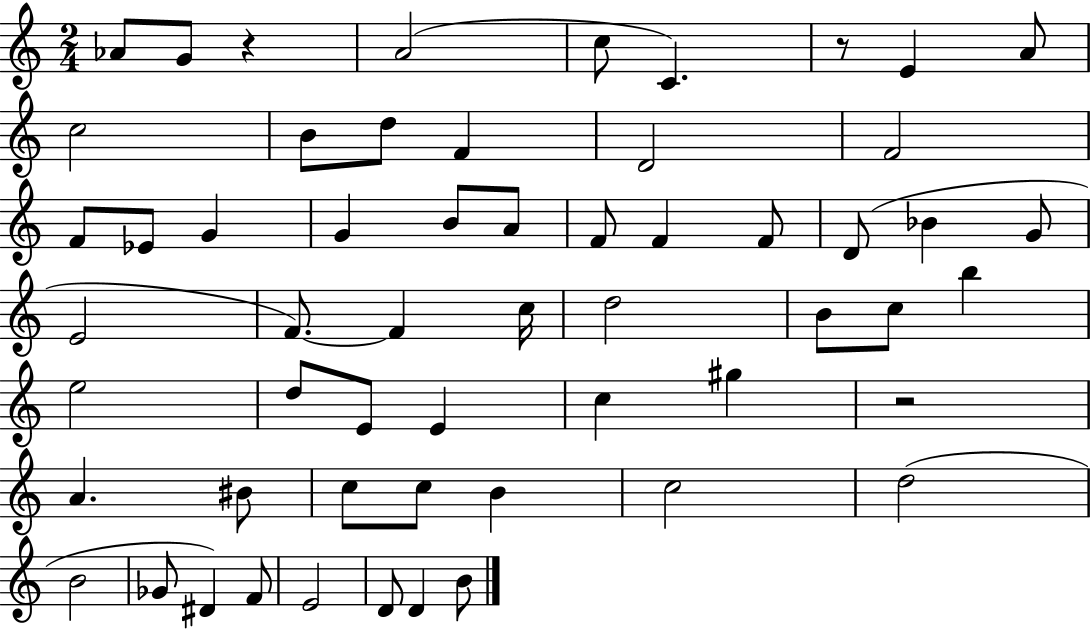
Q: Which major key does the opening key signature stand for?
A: C major